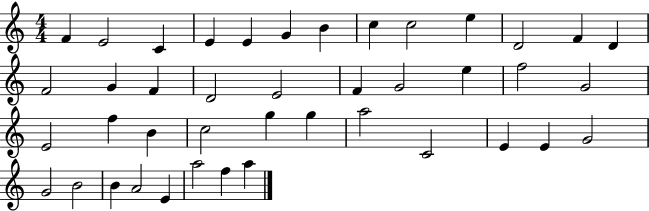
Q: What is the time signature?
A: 4/4